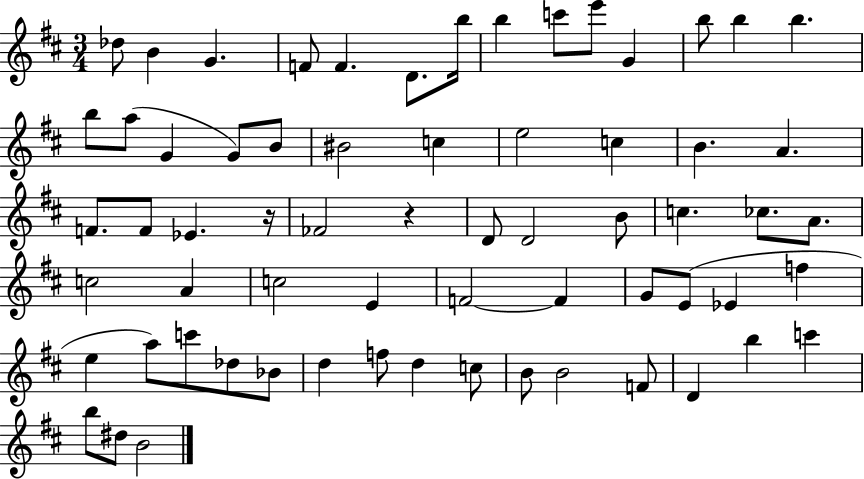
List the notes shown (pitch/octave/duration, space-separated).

Db5/e B4/q G4/q. F4/e F4/q. D4/e. B5/s B5/q C6/e E6/e G4/q B5/e B5/q B5/q. B5/e A5/e G4/q G4/e B4/e B#4/h C5/q E5/h C5/q B4/q. A4/q. F4/e. F4/e Eb4/q. R/s Fb4/h R/q D4/e D4/h B4/e C5/q. Cb5/e. A4/e. C5/h A4/q C5/h E4/q F4/h F4/q G4/e E4/e Eb4/q F5/q E5/q A5/e C6/e Db5/e Bb4/e D5/q F5/e D5/q C5/e B4/e B4/h F4/e D4/q B5/q C6/q B5/e D#5/e B4/h